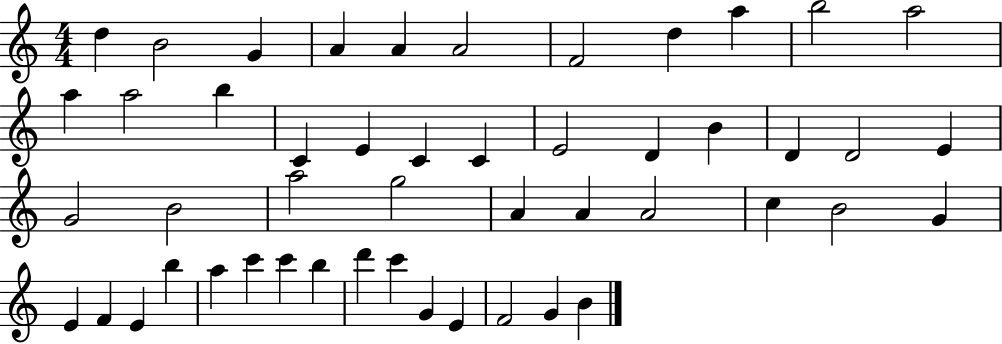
D5/q B4/h G4/q A4/q A4/q A4/h F4/h D5/q A5/q B5/h A5/h A5/q A5/h B5/q C4/q E4/q C4/q C4/q E4/h D4/q B4/q D4/q D4/h E4/q G4/h B4/h A5/h G5/h A4/q A4/q A4/h C5/q B4/h G4/q E4/q F4/q E4/q B5/q A5/q C6/q C6/q B5/q D6/q C6/q G4/q E4/q F4/h G4/q B4/q